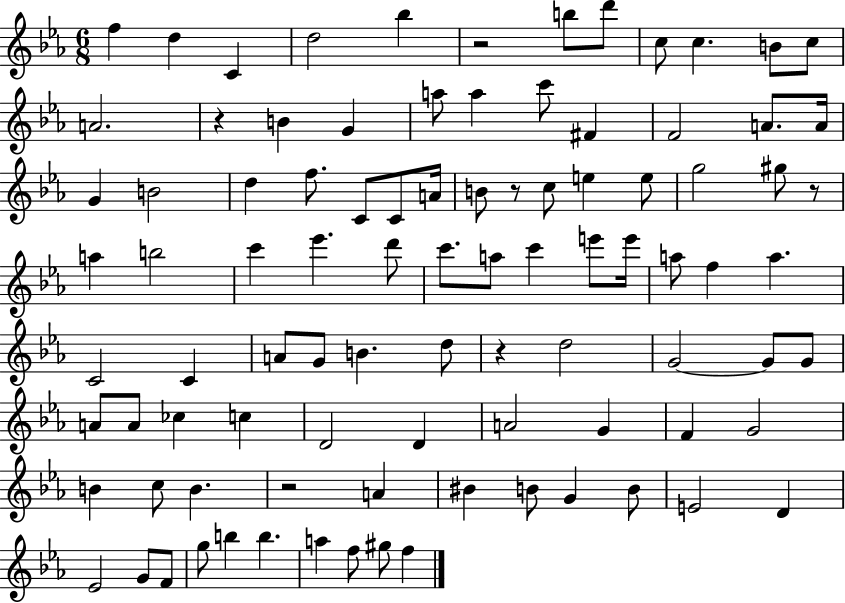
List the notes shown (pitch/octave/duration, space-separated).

F5/q D5/q C4/q D5/h Bb5/q R/h B5/e D6/e C5/e C5/q. B4/e C5/e A4/h. R/q B4/q G4/q A5/e A5/q C6/e F#4/q F4/h A4/e. A4/s G4/q B4/h D5/q F5/e. C4/e C4/e A4/s B4/e R/e C5/e E5/q E5/e G5/h G#5/e R/e A5/q B5/h C6/q Eb6/q. D6/e C6/e. A5/e C6/q E6/e E6/s A5/e F5/q A5/q. C4/h C4/q A4/e G4/e B4/q. D5/e R/q D5/h G4/h G4/e G4/e A4/e A4/e Cb5/q C5/q D4/h D4/q A4/h G4/q F4/q G4/h B4/q C5/e B4/q. R/h A4/q B#4/q B4/e G4/q B4/e E4/h D4/q Eb4/h G4/e F4/e G5/e B5/q B5/q. A5/q F5/e G#5/e F5/q